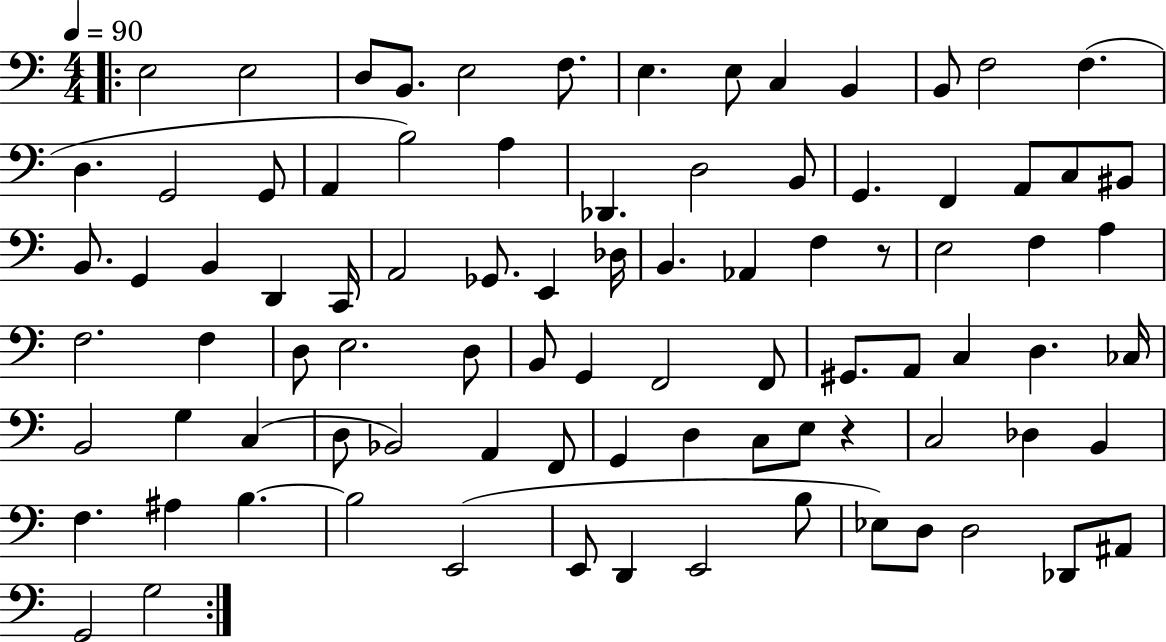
X:1
T:
M:4/4
L:1/8
Q:1/4=90
K:C clef=bass
|: E,4 E,4 | D, B,,3/2 E,4 F,3/2 | E,3 E, C,2 B,,2 | B,, F,4 (F,3 |
D,3 G,,4 G,, | A,,2 B,4) A,2 | _D,,3 =D,4 B,, | G,,3 F,,2 A,, C, ^B,, |
B,,3/2 G,,2 B,,2 D,,2 C,,/2 | A,,4 _G,,3/2 E,,2 _D,/2 | B,,3 _A,,2 F,2 z | E,4 F,2 A,2 |
F,6 F,2 | D, E,6 D, | B,, G,,2 F,,4 F,, | ^G,,3/2 A,, C,2 D,3 _C,/2 |
B,,4 G,2 (C,2 | D, _B,,4) A,,2 F,, | G,,2 D,2 C, E, z2 | C,4 _D,2 B,,2 |
F,3 ^A,2 B,3- | B,4 (E,,4 | E,, D,,2 E,,4 B, | _E,) D, D,4 _D,, ^A,, |
G,,4 G,4 :|